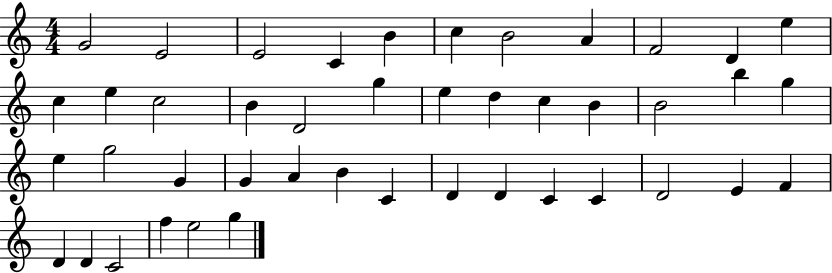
G4/h E4/h E4/h C4/q B4/q C5/q B4/h A4/q F4/h D4/q E5/q C5/q E5/q C5/h B4/q D4/h G5/q E5/q D5/q C5/q B4/q B4/h B5/q G5/q E5/q G5/h G4/q G4/q A4/q B4/q C4/q D4/q D4/q C4/q C4/q D4/h E4/q F4/q D4/q D4/q C4/h F5/q E5/h G5/q